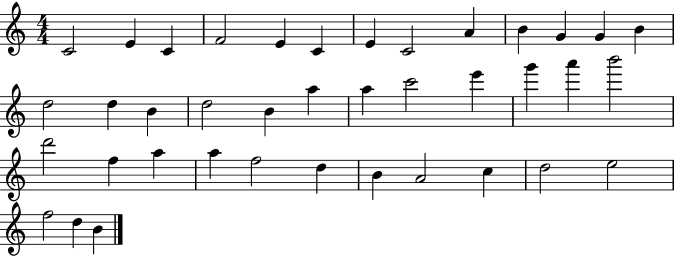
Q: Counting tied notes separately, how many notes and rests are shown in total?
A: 39